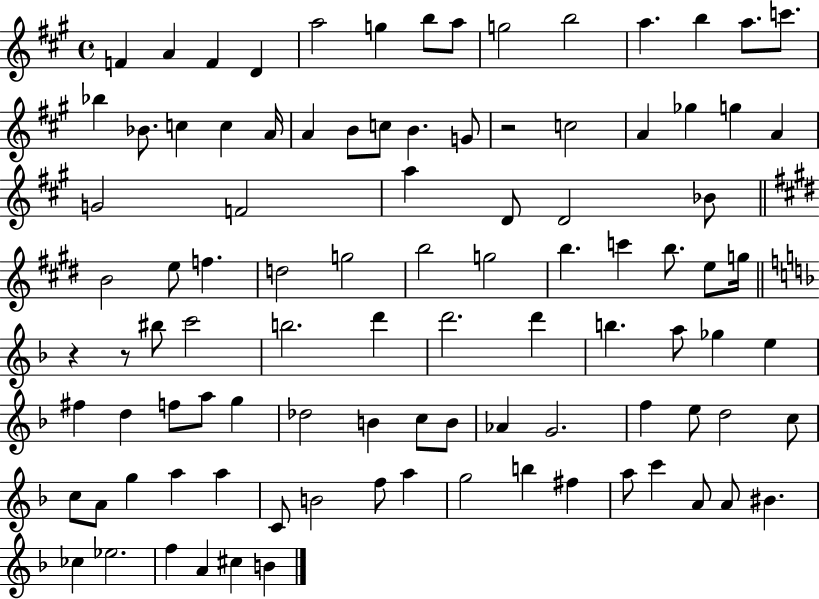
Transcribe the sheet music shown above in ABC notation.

X:1
T:
M:C
L:1/8
K:A
=F2 A2 =F2 D2 | a4 =g2 b a | =g4 b4 | a3 b2 a3/2 =c'3/2 |
_b2 _B3/2 =c2 =c2 A/2 | A2 B =c B3 =G | z4 =c4 | A2 _g2 =g2 A2 |
=G4 =F4 | a2 D D4 _B ||
K:E
B4 e =f3 | =d4 =g4 | b4 =g4 | b3 =c'2 b3/2 e =g/2 ||
K:F
z2 z ^b c'4 | =b6 d'2 | d'6 d'2 | =b3 a _g2 e2 |
^f2 d2 =f a g2 | _d4 =B2 c =B | _A2 G6 | f2 e d4 c |
c A g2 a2 a2 | C =B4 f a2 | g4 =b2 ^f2 | a c'2 A A ^B3 |
_c2 _e6 | f2 A2 ^c2 =B2 |]